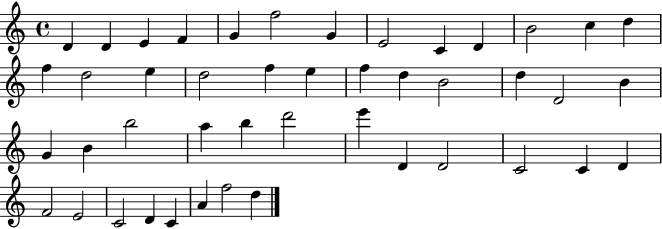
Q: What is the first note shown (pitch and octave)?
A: D4